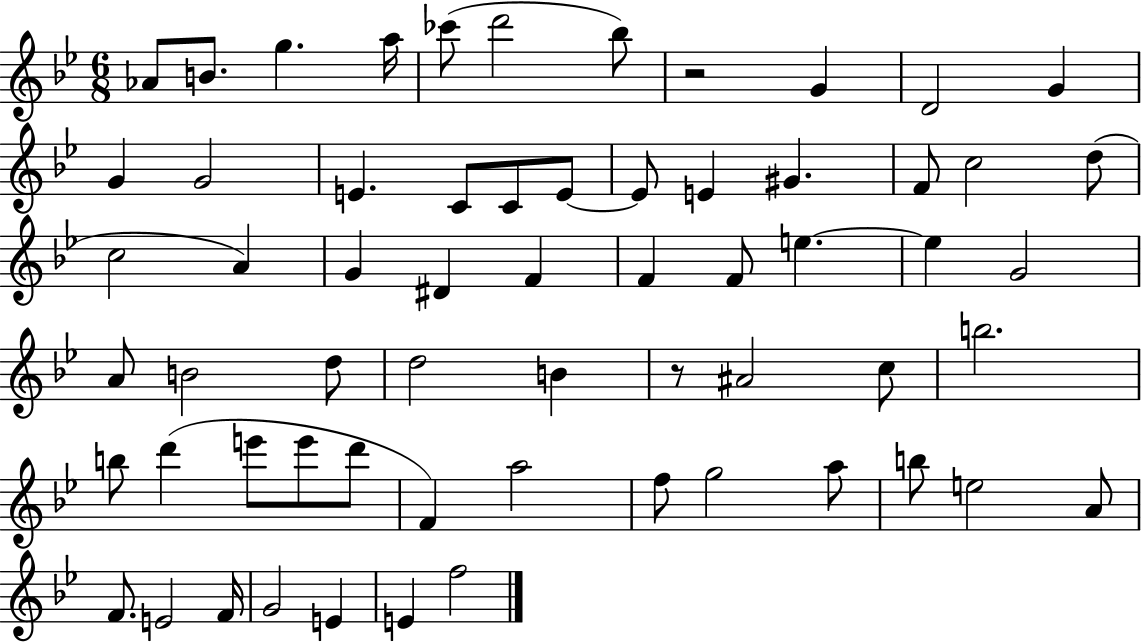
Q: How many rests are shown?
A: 2